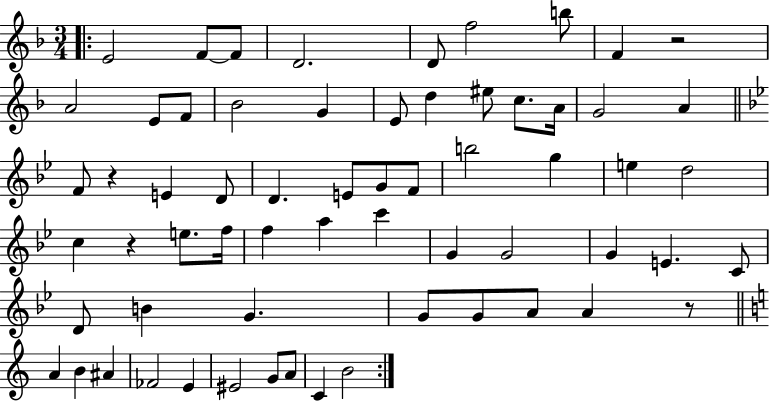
{
  \clef treble
  \numericTimeSignature
  \time 3/4
  \key f \major
  \repeat volta 2 { \bar ".|:" e'2 f'8~ f'8 | d'2. | d'8 f''2 b''8 | f'4 r2 | \break a'2 e'8 f'8 | bes'2 g'4 | e'8 d''4 eis''8 c''8. a'16 | g'2 a'4 | \break \bar "||" \break \key bes \major f'8 r4 e'4 d'8 | d'4. e'8 g'8 f'8 | b''2 g''4 | e''4 d''2 | \break c''4 r4 e''8. f''16 | f''4 a''4 c'''4 | g'4 g'2 | g'4 e'4. c'8 | \break d'8 b'4 g'4. | g'8 g'8 a'8 a'4 r8 | \bar "||" \break \key c \major a'4 b'4 ais'4 | fes'2 e'4 | eis'2 g'8 a'8 | c'4 b'2 | \break }
}